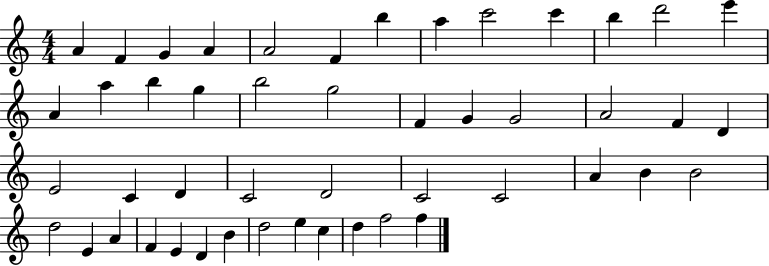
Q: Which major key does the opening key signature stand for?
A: C major